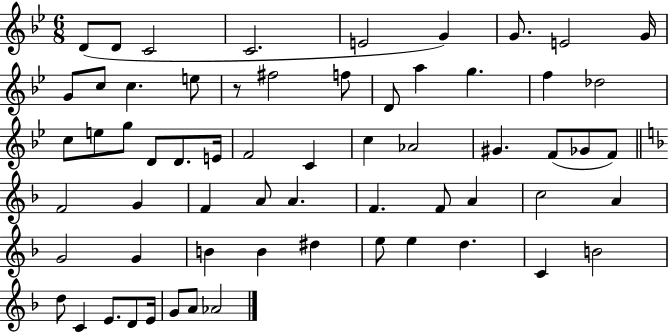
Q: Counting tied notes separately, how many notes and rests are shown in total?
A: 63